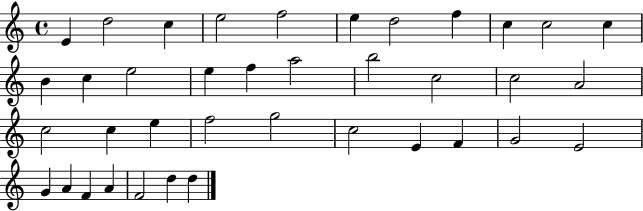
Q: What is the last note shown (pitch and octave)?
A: D5